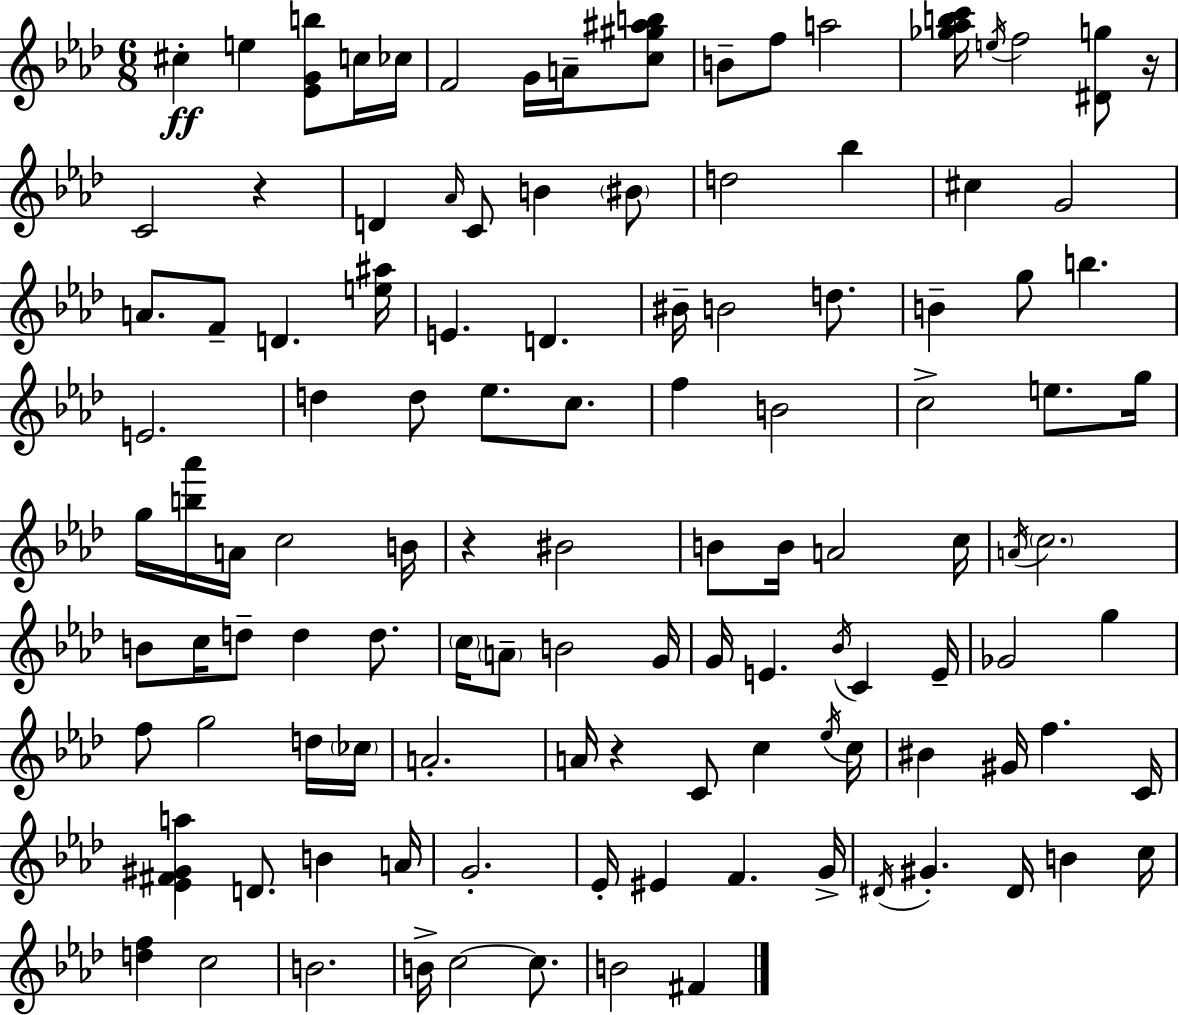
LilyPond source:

{
  \clef treble
  \numericTimeSignature
  \time 6/8
  \key aes \major
  cis''4-.\ff e''4 <ees' g' b''>8 c''16 ces''16 | f'2 g'16 a'16-- <c'' gis'' ais'' b''>8 | b'8-- f''8 a''2 | <ges'' aes'' b'' c'''>16 \acciaccatura { e''16 } f''2 <dis' g''>8 r16 | \break c'2 r4 | d'4 \grace { aes'16 } c'8 b'4 \parenthesize bis'8 | d''2 bes''4 | cis''4 g'2 | \break a'8. f'8-- d'4. <e'' ais''>16 | e'4. d'4. | bis'16-- b'2 d''8. | b'4-- g''8 b''4. | \break e'2. | d''4 d''8 ees''8. c''8. | f''4 b'2 | c''2-> e''8. g''16 | \break g''16 <b'' aes'''>16 a'16 c''2 b'16 | r4 bis'2 | b'8 b'16 a'2 c''16 | \acciaccatura { a'16 } \parenthesize c''2. | \break b'8 c''16 d''8-- d''4 d''8. | \parenthesize c''16 \parenthesize a'8-- b'2 g'16 | g'16 e'4. \acciaccatura { bes'16 } c'4 e'16-- | ges'2 g''4 | \break f''8 g''2 d''16 \parenthesize ces''16 | a'2.-. | a'16 r4 c'8 c''4 \acciaccatura { ees''16 } c''16 | bis'4 gis'16 f''4. c'16 | \break <ees' fis' gis' a''>4 d'8. b'4 a'16 | g'2.-. | ees'16-. eis'4 f'4. g'16-> | \acciaccatura { dis'16 } gis'4.-. dis'16 b'4 c''16 | \break <d'' f''>4 c''2 | b'2. | b'16-> c''2~ c''8. | b'2 fis'4 | \break \bar "|."
}